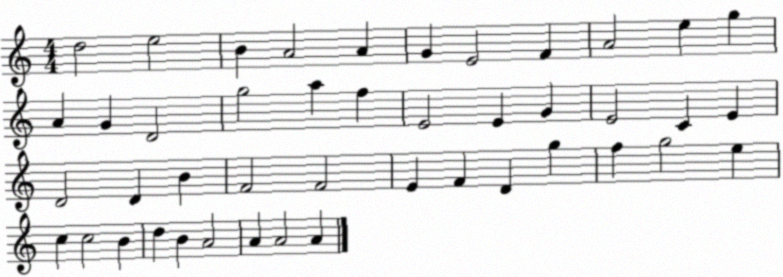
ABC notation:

X:1
T:
M:4/4
L:1/8
K:C
d4 e4 | B2 A4 A2 | G2 E4 F2 | A4 e2 g2 |
A2 G2 D4 | g4 a2 f2 | E4 E2 G2 | E4 C2 E2 |
D4 D2 B2 | F4 F4 | E2 F2 D2 g2 | f2 g4 e2 |
c2 c4 B2 | d2 B2 A4 | A2 A4 A2 |]